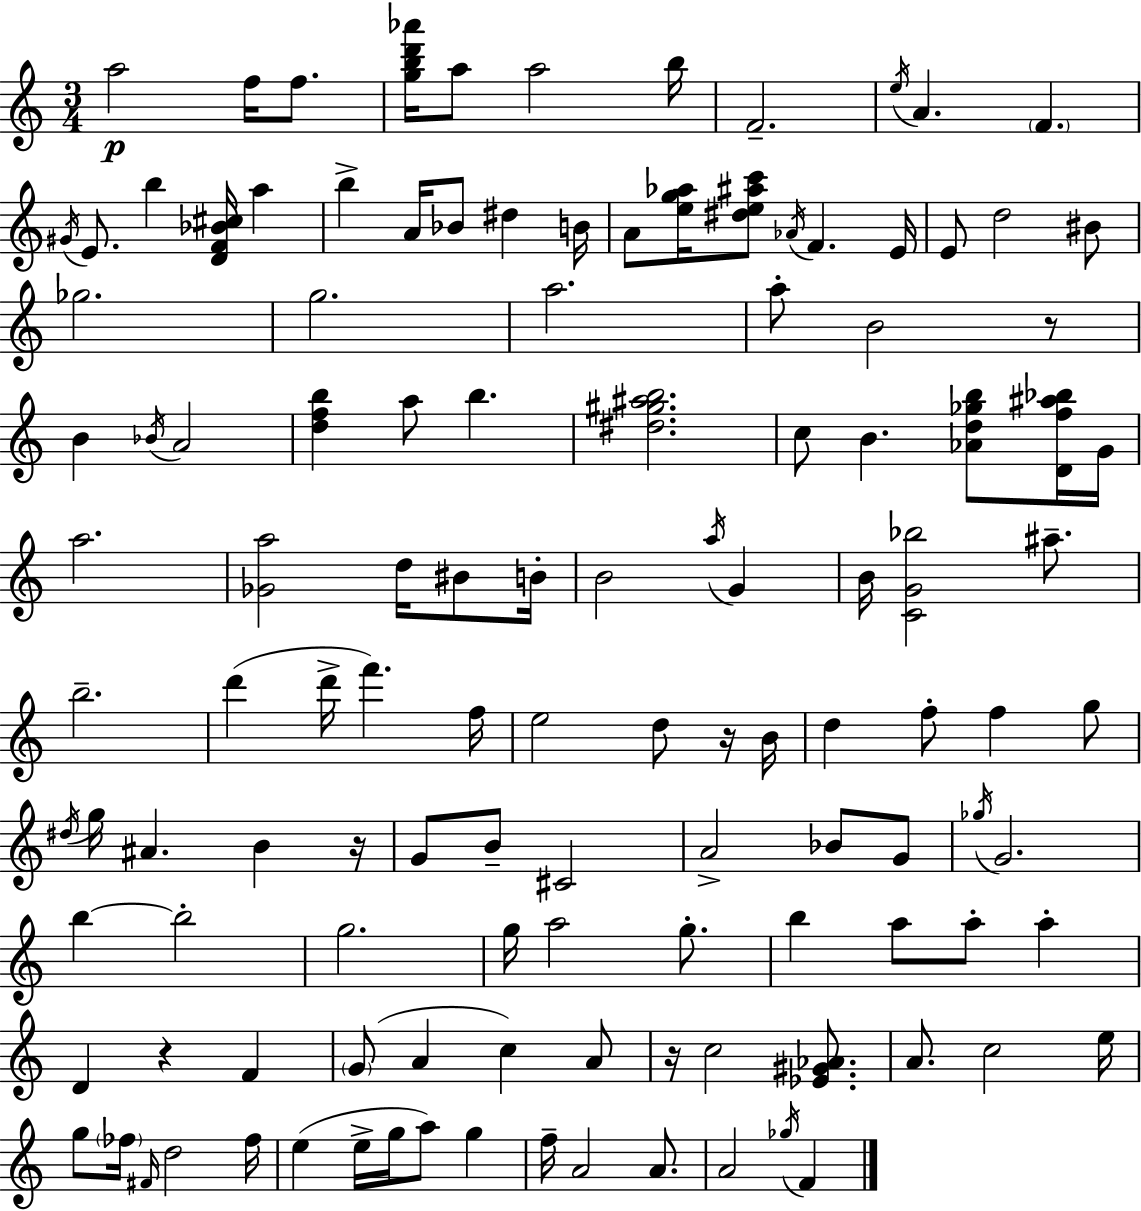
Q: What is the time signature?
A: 3/4